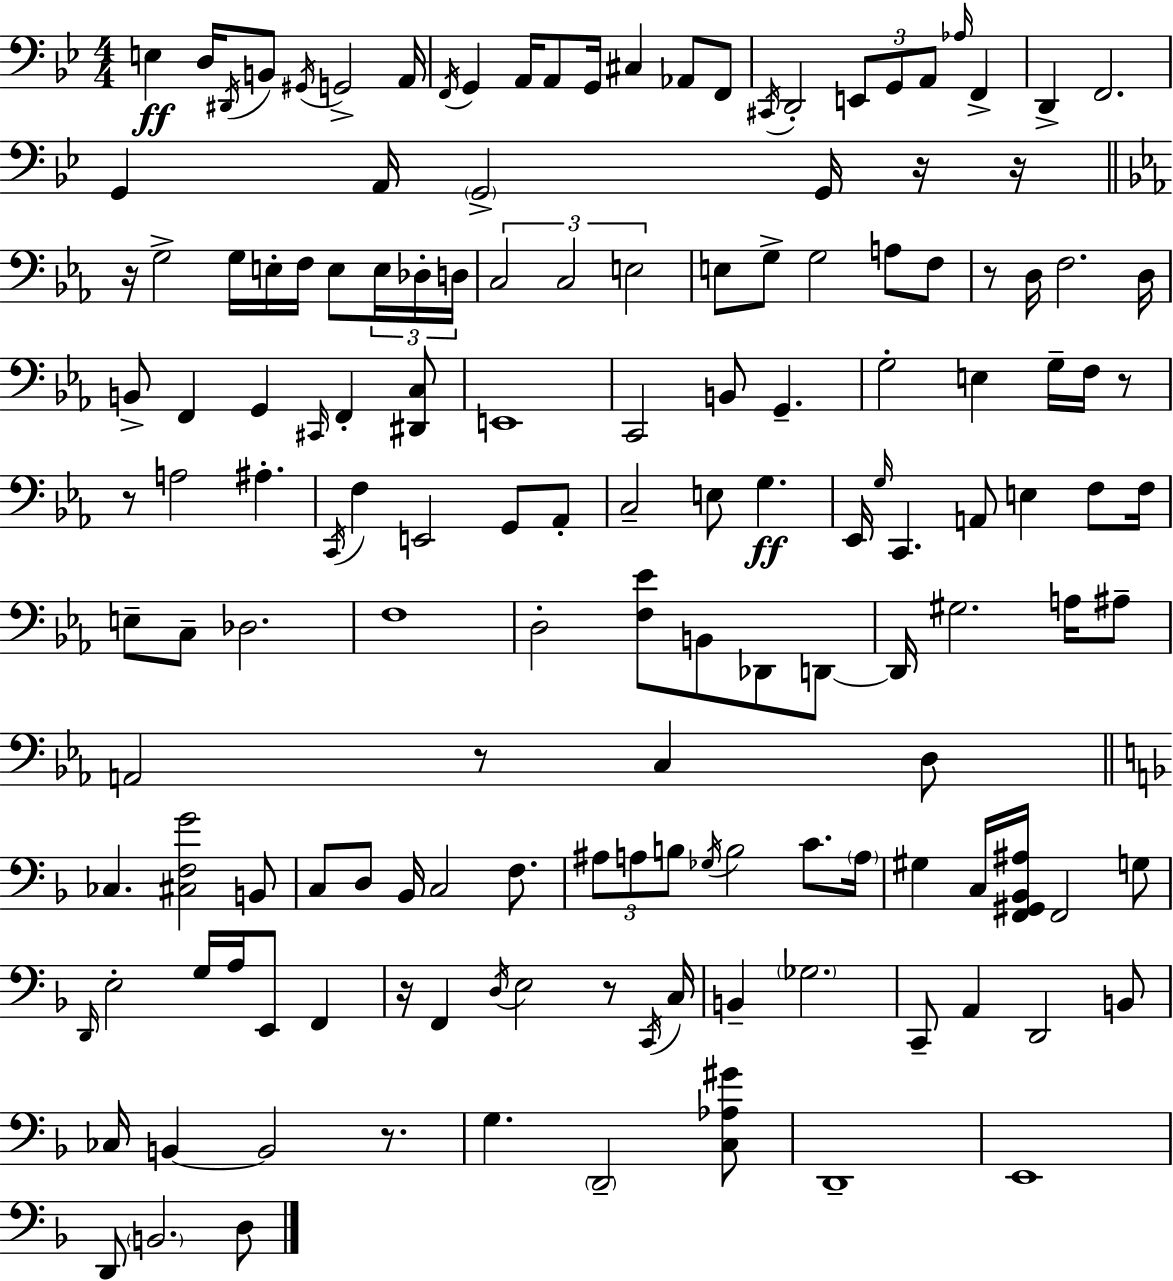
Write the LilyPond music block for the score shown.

{
  \clef bass
  \numericTimeSignature
  \time 4/4
  \key g \minor
  e4\ff d16 \acciaccatura { dis,16 } b,8 \acciaccatura { gis,16 } g,2-> a,16 | \acciaccatura { f,16 } g,4 a,16 a,8 g,16 cis4 aes,8 f,8 | \acciaccatura { cis,16 } d,2-. \tuplet 3/2 { e,8 g,8 a,8 } \grace { aes16 } f,4-> | d,4-> f,2. | \break g,4 a,16 \parenthesize g,2-> g,16 r16 r16 | \bar "||" \break \key c \minor r16 g2-> g16 e16-. f16 e8 \tuplet 3/2 { e16 des16-. d16 } | \tuplet 3/2 { c2 c2 e2 } | e8 g8-> g2 a8 f8 | r8 d16 f2. d16 | \break b,8-> f,4 g,4 \grace { cis,16 } f,4-. <dis, c>8 | e,1 | c,2 b,8 g,4.-- | g2-. e4 g16-- f16 r8 | \break r8 a2 ais4.-. | \acciaccatura { c,16 } f4 e,2 g,8 aes,8-. | c2-- e8 g4.\ff | ees,16 \grace { g16 } c,4. a,8 e4 f8 f16 | \break e8-- c8-- des2. | f1 | d2-. <f ees'>8 b,8 des,8 d,8~ | d,16 gis2. a16 ais8-- | \break a,2 r8 c4 d8 | \bar "||" \break \key f \major ces4. <cis f g'>2 b,8 | c8 d8 bes,16 c2 f8. | \tuplet 3/2 { ais8 a8 b8 } \acciaccatura { ges16 } b2 c'8. \parenthesize a16 | gis4 c16 <f, gis, bes, ais>16 f,2 g8 | \break \grace { d,16 } e2-. g16 a16 e,8 f,4 | r16 f,4 \acciaccatura { d16 } e2 r8 \acciaccatura { c,16 } c16 | b,4-- \parenthesize ges2. | c,8-- a,4 d,2 b,8 | \break ces16 b,4~ b,2 r8. | g4. \parenthesize d,2-- <c aes gis'>8 | d,1-- | e,1 | \break d,8 \parenthesize b,2. d8 | \bar "|."
}